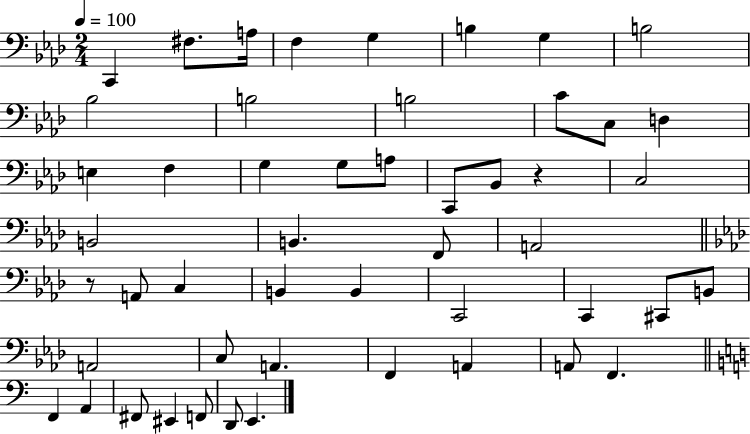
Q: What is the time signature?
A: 2/4